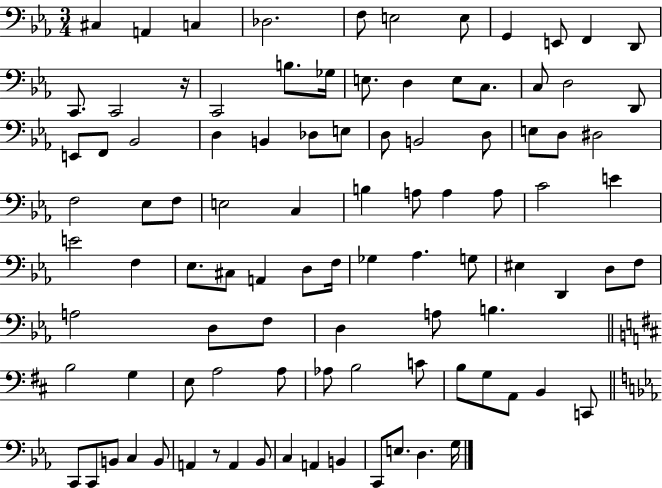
{
  \clef bass
  \numericTimeSignature
  \time 3/4
  \key ees \major
  cis4 a,4 c4 | des2. | f8 e2 e8 | g,4 e,8 f,4 d,8 | \break c,8. c,2 r16 | c,2 b8. ges16 | e8. d4 e8 c8. | c8 d2 d,8 | \break e,8 f,8 bes,2 | d4 b,4 des8 e8 | d8 b,2 d8 | e8 d8 dis2 | \break f2 ees8 f8 | e2 c4 | b4 a8 a4 a8 | c'2 e'4 | \break e'2 f4 | ees8. cis8 a,4 d8 f16 | ges4 aes4. g8 | eis4 d,4 d8 f8 | \break a2 d8 f8 | d4 a8 b4. | \bar "||" \break \key d \major b2 g4 | e8 a2 a8 | aes8 b2 c'8 | b8 g8 a,8 b,4 c,8 | \break \bar "||" \break \key ees \major c,8 c,8 b,8 c4 b,8 | a,4 r8 a,4 bes,8 | c4 a,4 b,4 | c,8 e8. d4. g16 | \break \bar "|."
}